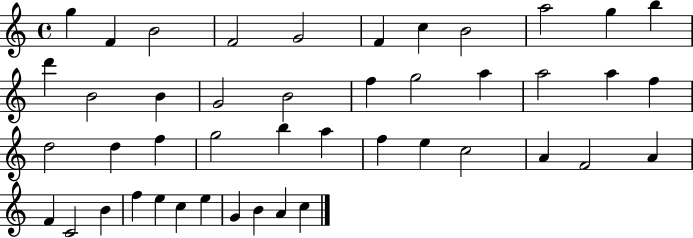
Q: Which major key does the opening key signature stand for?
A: C major